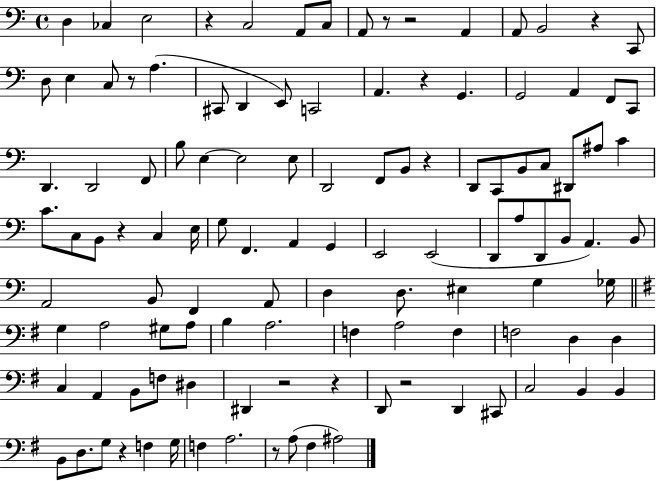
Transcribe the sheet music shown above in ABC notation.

X:1
T:
M:C
L:1/8
K:C clef=bass
D,2 _C,2 E,4 | z2 C,4 A,, C, | A,, z z4 A,,2 | A,, B,,4 z2 C,, |
D, E,2 C, z (A,3 | ^C,, D,,2 E,,) =C,,4 | A,,3 z2 G,,3 | G,,4 A,,2 F,, C,, |
D,,3 D,,4 F,, | B, E,2- E,4 E, | D,,4 F,, B,, z2 | D,, C,, B,, C, ^D,, ^A, C2 |
C3/2 C, B,, z2 C,2 E,/2 | G, F,,3 A,,2 G,,2 | E,,4 (E,,4 | D,, A, D,, B,, A,,3) B,, |
A,,4 B,, F,,2 A,, | D,2 D,3/2 ^E,2 G,2 _G,/2 ||
K:Em clef=bass
G,2 A,4 ^G, A, | B,2 A,6 | =F,2 A,4 =F,2 | =F,4 D,2 D,2 |
C,2 A,,2 B,, =F, ^D,2 | ^D,,2 z4 z2 | D,, z4 D,,2 ^C,, | C,4 B,,2 B,,2 |
B,, D,3/2 G, z2 =F,2 G,/2 | =F,2 A,6 | z (A, F,2 ^A,4) |]